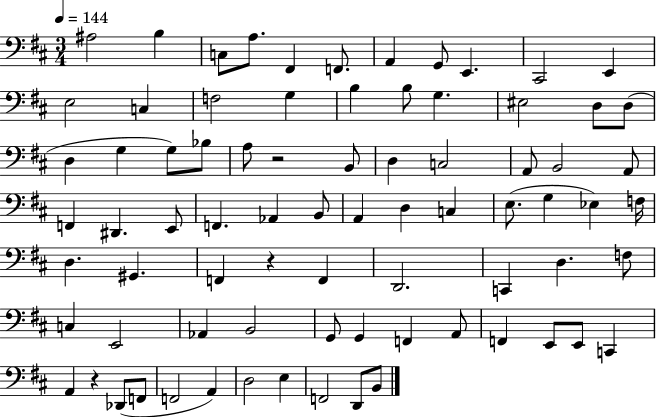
X:1
T:
M:3/4
L:1/8
Q:1/4=144
K:D clef=bass
^A,4 B,2 | =C, A,3/2 F,,2 =F,,3/2 | A,,2 G,, E,,3 | C,,4 E,,2 |
E,4 =C,2 | =F,4 G,2 | B,2 B, G,3 | ^E,4 D, (D, |
D,2 G,2 G,) _B, | A, z4 B,, | D,2 =C,4 | A,, B,,4 A,, |
=F,,2 ^D,,3 E,, | =F,,3 _A,,2 B,, | A,,2 D,2 =C,2 | (E,3/2 G,2 _E,2) =F,/2 |
D,3 ^G,,3 | =F,,2 z2 =F,,2 | D,,6 | =C,,2 D,3 =F, |
=C,2 E,,4 | _A,,2 B,,4 | G,, G,,2 =F,,2 A,, | =F,,2 E,, E,, =C,,2 |
A,,2 z2 (_D,, =F,, | =F,,4 A,,2) | D,4 E,2 | =F,,4 D,, B,, |]